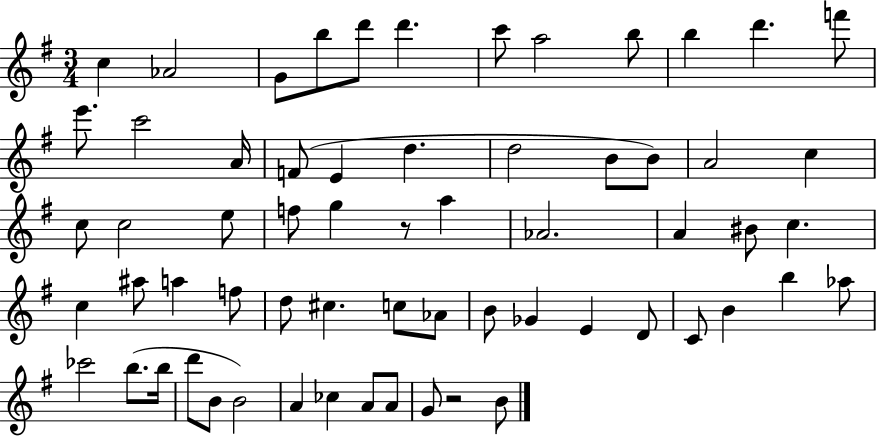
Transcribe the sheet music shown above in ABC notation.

X:1
T:
M:3/4
L:1/8
K:G
c2 _A4 | G b d' d'3 | c' a4 b | b2 d'3 =f' |
e'3/2 c'4 A/2 | (=F E2 d3 | d4 B B) | A4 c2 |
c c4 e | =f g2 z a2 | _A6 | A2 ^B c3 |
c2 ^a =a2 =f | d ^c3 =c _A | B _G2 E2 D | C B2 b2 _a |
_c'4 (b3/2 b/2 | d' B B4) | A2 _c2 A A | G z4 B |]